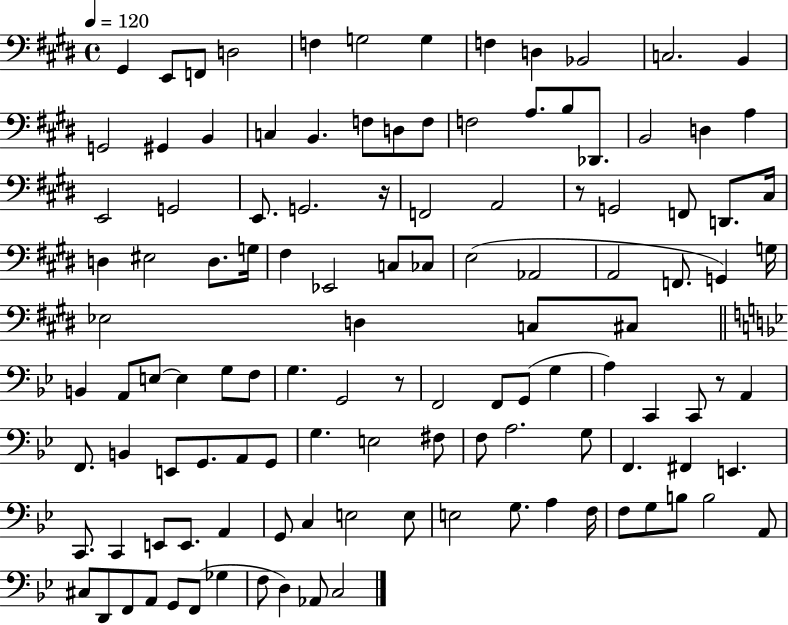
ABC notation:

X:1
T:
M:C
L:1/8
Q:1/4=120
K:E clef=bass
G,,2 E,, =F,, =D,4 | =F,2 =G,4 =G,2 | =F,2 =D,2 _B,,4 | =C,6 B,,2 |
=G,,4 ^G,,2 B,,2 | =C,2 B,,3 =F, =D, =F, | =F,4 A,3/2 B, _D,,3/2 | B,,4 =D,2 A,2 |
E,,4 =G,,4 | E,,3/2 =G,,6 z/2 | =F,,4 A,,4 | z =G,,4 =F,, =D,,3/2 C,/2 |
=D,2 ^E,4 =D,3/2 =G,/2 | F,2 _E,,4 =C, _C, | (E,4 _A,,4 | A,,4 =F,,3/2 =G,,2) =G,/2 |
_E,4 =D,2 =C, ^C, ||
K:Bb clef=bass
=B,,2 A,, =E,- =E,2 G, F, | G,3 G,,4 z | F,,4 F,, (G,, G,2 | A,2) C,,2 C,, z A,,2 |
F,,3/2 =B,,2 =E,, G,,3/2 A,, G,, | G,3 =E,4 ^F, | F, A,6 G, | F,,3 ^F,,2 =E,,3 |
C,,3/2 C,,2 =E,, =E,,3/2 A,,2 | G,, C,2 =E,4 =E, | =E,4 G,3/2 A,2 F,/2 | F, G, =B, =B,4 A,, |
^C, D,, F,, A,, G,, (F,, _G,2 | F, D,2) _A,, C,4 |]